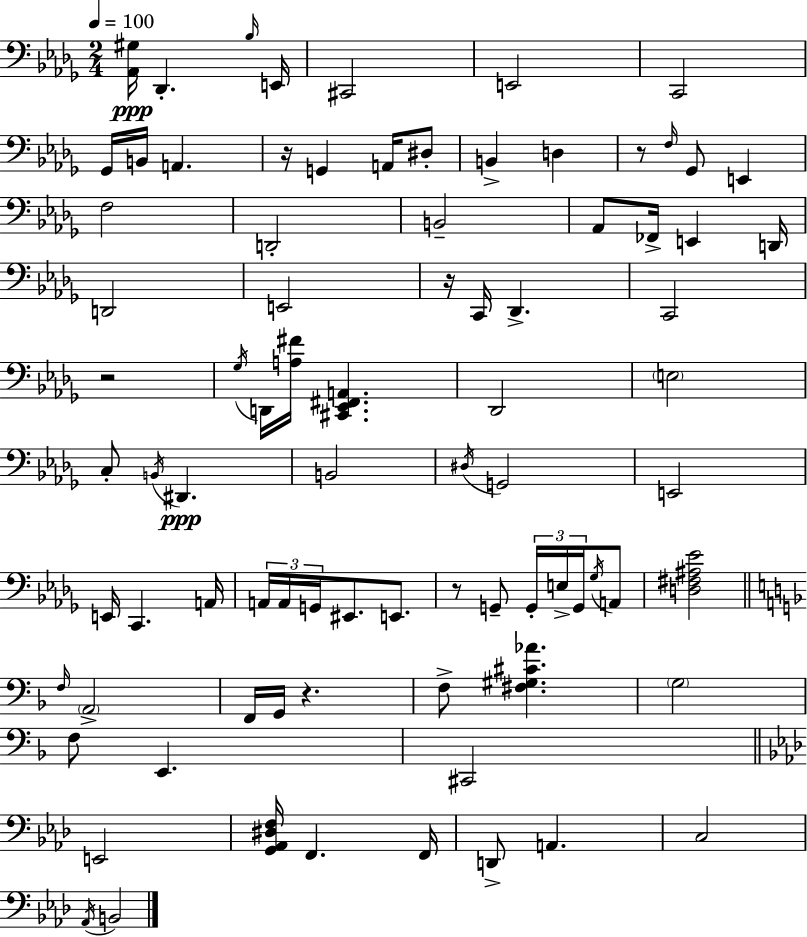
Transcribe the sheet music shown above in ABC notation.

X:1
T:
M:2/4
L:1/8
Q:1/4=100
K:Bbm clef=bass
!ppp![A,,^G,]/2 .D,,3 {B,/2} =E,,/2 | ^C,,4 | =E,,4 | C,,4 |
G,,/2 =B,,/2 =A,,3 | z/2 =G,,2 =A,,/2 .^D, | !accent!=B,,2 =D,2 | z {F,/2} G,, =E,,2 |
F,4 | .=D,,4 | !tenuto!=B,,4 | A,, !accent!_F,,/2 =E,,2 =D,,/2 |
=D,,4 | =E,,4 | z/2 C,,/2 !accent!D,,3 | C,,4 |
z4 | {/G,/2} =D,,/2 [=A,^F]/2 [^C,,E,,^F,,=A,,]3 | D,,4 | =E,4 |
.C, {/=B,,/2} !ppp!^D,,3 | =B,,4 | {/^D,/2} =G,,4 | =E,,4 |
=E,,/2 C,,3 =A,,/2 | (3=A,,/2 =A,,/2 =G,,/2 ^E,,3/2 =E,,3/2 | z !tenuto!=G,, (3.=G,,/2 !accent!=E,/2 =G,,/2 {/_G,/2} =A,, | [=D,^F,^A,E]4 ||
K:F clef=bass
{F,/2} !accent!A,,4 | F,,/2 G,,/2 z3 | !accent!F, [^F,^G,^C_A]3 | G,4 |
F, E,,3 | ^C,,4 ||
K:Ab clef=bass
=E,,4 | [G,,A,,^D,F,]/2 F,,3 F,,/2 | !accent!=D,, =A,,3 | C,4 |
{/A,,/2} =B,,4 |]